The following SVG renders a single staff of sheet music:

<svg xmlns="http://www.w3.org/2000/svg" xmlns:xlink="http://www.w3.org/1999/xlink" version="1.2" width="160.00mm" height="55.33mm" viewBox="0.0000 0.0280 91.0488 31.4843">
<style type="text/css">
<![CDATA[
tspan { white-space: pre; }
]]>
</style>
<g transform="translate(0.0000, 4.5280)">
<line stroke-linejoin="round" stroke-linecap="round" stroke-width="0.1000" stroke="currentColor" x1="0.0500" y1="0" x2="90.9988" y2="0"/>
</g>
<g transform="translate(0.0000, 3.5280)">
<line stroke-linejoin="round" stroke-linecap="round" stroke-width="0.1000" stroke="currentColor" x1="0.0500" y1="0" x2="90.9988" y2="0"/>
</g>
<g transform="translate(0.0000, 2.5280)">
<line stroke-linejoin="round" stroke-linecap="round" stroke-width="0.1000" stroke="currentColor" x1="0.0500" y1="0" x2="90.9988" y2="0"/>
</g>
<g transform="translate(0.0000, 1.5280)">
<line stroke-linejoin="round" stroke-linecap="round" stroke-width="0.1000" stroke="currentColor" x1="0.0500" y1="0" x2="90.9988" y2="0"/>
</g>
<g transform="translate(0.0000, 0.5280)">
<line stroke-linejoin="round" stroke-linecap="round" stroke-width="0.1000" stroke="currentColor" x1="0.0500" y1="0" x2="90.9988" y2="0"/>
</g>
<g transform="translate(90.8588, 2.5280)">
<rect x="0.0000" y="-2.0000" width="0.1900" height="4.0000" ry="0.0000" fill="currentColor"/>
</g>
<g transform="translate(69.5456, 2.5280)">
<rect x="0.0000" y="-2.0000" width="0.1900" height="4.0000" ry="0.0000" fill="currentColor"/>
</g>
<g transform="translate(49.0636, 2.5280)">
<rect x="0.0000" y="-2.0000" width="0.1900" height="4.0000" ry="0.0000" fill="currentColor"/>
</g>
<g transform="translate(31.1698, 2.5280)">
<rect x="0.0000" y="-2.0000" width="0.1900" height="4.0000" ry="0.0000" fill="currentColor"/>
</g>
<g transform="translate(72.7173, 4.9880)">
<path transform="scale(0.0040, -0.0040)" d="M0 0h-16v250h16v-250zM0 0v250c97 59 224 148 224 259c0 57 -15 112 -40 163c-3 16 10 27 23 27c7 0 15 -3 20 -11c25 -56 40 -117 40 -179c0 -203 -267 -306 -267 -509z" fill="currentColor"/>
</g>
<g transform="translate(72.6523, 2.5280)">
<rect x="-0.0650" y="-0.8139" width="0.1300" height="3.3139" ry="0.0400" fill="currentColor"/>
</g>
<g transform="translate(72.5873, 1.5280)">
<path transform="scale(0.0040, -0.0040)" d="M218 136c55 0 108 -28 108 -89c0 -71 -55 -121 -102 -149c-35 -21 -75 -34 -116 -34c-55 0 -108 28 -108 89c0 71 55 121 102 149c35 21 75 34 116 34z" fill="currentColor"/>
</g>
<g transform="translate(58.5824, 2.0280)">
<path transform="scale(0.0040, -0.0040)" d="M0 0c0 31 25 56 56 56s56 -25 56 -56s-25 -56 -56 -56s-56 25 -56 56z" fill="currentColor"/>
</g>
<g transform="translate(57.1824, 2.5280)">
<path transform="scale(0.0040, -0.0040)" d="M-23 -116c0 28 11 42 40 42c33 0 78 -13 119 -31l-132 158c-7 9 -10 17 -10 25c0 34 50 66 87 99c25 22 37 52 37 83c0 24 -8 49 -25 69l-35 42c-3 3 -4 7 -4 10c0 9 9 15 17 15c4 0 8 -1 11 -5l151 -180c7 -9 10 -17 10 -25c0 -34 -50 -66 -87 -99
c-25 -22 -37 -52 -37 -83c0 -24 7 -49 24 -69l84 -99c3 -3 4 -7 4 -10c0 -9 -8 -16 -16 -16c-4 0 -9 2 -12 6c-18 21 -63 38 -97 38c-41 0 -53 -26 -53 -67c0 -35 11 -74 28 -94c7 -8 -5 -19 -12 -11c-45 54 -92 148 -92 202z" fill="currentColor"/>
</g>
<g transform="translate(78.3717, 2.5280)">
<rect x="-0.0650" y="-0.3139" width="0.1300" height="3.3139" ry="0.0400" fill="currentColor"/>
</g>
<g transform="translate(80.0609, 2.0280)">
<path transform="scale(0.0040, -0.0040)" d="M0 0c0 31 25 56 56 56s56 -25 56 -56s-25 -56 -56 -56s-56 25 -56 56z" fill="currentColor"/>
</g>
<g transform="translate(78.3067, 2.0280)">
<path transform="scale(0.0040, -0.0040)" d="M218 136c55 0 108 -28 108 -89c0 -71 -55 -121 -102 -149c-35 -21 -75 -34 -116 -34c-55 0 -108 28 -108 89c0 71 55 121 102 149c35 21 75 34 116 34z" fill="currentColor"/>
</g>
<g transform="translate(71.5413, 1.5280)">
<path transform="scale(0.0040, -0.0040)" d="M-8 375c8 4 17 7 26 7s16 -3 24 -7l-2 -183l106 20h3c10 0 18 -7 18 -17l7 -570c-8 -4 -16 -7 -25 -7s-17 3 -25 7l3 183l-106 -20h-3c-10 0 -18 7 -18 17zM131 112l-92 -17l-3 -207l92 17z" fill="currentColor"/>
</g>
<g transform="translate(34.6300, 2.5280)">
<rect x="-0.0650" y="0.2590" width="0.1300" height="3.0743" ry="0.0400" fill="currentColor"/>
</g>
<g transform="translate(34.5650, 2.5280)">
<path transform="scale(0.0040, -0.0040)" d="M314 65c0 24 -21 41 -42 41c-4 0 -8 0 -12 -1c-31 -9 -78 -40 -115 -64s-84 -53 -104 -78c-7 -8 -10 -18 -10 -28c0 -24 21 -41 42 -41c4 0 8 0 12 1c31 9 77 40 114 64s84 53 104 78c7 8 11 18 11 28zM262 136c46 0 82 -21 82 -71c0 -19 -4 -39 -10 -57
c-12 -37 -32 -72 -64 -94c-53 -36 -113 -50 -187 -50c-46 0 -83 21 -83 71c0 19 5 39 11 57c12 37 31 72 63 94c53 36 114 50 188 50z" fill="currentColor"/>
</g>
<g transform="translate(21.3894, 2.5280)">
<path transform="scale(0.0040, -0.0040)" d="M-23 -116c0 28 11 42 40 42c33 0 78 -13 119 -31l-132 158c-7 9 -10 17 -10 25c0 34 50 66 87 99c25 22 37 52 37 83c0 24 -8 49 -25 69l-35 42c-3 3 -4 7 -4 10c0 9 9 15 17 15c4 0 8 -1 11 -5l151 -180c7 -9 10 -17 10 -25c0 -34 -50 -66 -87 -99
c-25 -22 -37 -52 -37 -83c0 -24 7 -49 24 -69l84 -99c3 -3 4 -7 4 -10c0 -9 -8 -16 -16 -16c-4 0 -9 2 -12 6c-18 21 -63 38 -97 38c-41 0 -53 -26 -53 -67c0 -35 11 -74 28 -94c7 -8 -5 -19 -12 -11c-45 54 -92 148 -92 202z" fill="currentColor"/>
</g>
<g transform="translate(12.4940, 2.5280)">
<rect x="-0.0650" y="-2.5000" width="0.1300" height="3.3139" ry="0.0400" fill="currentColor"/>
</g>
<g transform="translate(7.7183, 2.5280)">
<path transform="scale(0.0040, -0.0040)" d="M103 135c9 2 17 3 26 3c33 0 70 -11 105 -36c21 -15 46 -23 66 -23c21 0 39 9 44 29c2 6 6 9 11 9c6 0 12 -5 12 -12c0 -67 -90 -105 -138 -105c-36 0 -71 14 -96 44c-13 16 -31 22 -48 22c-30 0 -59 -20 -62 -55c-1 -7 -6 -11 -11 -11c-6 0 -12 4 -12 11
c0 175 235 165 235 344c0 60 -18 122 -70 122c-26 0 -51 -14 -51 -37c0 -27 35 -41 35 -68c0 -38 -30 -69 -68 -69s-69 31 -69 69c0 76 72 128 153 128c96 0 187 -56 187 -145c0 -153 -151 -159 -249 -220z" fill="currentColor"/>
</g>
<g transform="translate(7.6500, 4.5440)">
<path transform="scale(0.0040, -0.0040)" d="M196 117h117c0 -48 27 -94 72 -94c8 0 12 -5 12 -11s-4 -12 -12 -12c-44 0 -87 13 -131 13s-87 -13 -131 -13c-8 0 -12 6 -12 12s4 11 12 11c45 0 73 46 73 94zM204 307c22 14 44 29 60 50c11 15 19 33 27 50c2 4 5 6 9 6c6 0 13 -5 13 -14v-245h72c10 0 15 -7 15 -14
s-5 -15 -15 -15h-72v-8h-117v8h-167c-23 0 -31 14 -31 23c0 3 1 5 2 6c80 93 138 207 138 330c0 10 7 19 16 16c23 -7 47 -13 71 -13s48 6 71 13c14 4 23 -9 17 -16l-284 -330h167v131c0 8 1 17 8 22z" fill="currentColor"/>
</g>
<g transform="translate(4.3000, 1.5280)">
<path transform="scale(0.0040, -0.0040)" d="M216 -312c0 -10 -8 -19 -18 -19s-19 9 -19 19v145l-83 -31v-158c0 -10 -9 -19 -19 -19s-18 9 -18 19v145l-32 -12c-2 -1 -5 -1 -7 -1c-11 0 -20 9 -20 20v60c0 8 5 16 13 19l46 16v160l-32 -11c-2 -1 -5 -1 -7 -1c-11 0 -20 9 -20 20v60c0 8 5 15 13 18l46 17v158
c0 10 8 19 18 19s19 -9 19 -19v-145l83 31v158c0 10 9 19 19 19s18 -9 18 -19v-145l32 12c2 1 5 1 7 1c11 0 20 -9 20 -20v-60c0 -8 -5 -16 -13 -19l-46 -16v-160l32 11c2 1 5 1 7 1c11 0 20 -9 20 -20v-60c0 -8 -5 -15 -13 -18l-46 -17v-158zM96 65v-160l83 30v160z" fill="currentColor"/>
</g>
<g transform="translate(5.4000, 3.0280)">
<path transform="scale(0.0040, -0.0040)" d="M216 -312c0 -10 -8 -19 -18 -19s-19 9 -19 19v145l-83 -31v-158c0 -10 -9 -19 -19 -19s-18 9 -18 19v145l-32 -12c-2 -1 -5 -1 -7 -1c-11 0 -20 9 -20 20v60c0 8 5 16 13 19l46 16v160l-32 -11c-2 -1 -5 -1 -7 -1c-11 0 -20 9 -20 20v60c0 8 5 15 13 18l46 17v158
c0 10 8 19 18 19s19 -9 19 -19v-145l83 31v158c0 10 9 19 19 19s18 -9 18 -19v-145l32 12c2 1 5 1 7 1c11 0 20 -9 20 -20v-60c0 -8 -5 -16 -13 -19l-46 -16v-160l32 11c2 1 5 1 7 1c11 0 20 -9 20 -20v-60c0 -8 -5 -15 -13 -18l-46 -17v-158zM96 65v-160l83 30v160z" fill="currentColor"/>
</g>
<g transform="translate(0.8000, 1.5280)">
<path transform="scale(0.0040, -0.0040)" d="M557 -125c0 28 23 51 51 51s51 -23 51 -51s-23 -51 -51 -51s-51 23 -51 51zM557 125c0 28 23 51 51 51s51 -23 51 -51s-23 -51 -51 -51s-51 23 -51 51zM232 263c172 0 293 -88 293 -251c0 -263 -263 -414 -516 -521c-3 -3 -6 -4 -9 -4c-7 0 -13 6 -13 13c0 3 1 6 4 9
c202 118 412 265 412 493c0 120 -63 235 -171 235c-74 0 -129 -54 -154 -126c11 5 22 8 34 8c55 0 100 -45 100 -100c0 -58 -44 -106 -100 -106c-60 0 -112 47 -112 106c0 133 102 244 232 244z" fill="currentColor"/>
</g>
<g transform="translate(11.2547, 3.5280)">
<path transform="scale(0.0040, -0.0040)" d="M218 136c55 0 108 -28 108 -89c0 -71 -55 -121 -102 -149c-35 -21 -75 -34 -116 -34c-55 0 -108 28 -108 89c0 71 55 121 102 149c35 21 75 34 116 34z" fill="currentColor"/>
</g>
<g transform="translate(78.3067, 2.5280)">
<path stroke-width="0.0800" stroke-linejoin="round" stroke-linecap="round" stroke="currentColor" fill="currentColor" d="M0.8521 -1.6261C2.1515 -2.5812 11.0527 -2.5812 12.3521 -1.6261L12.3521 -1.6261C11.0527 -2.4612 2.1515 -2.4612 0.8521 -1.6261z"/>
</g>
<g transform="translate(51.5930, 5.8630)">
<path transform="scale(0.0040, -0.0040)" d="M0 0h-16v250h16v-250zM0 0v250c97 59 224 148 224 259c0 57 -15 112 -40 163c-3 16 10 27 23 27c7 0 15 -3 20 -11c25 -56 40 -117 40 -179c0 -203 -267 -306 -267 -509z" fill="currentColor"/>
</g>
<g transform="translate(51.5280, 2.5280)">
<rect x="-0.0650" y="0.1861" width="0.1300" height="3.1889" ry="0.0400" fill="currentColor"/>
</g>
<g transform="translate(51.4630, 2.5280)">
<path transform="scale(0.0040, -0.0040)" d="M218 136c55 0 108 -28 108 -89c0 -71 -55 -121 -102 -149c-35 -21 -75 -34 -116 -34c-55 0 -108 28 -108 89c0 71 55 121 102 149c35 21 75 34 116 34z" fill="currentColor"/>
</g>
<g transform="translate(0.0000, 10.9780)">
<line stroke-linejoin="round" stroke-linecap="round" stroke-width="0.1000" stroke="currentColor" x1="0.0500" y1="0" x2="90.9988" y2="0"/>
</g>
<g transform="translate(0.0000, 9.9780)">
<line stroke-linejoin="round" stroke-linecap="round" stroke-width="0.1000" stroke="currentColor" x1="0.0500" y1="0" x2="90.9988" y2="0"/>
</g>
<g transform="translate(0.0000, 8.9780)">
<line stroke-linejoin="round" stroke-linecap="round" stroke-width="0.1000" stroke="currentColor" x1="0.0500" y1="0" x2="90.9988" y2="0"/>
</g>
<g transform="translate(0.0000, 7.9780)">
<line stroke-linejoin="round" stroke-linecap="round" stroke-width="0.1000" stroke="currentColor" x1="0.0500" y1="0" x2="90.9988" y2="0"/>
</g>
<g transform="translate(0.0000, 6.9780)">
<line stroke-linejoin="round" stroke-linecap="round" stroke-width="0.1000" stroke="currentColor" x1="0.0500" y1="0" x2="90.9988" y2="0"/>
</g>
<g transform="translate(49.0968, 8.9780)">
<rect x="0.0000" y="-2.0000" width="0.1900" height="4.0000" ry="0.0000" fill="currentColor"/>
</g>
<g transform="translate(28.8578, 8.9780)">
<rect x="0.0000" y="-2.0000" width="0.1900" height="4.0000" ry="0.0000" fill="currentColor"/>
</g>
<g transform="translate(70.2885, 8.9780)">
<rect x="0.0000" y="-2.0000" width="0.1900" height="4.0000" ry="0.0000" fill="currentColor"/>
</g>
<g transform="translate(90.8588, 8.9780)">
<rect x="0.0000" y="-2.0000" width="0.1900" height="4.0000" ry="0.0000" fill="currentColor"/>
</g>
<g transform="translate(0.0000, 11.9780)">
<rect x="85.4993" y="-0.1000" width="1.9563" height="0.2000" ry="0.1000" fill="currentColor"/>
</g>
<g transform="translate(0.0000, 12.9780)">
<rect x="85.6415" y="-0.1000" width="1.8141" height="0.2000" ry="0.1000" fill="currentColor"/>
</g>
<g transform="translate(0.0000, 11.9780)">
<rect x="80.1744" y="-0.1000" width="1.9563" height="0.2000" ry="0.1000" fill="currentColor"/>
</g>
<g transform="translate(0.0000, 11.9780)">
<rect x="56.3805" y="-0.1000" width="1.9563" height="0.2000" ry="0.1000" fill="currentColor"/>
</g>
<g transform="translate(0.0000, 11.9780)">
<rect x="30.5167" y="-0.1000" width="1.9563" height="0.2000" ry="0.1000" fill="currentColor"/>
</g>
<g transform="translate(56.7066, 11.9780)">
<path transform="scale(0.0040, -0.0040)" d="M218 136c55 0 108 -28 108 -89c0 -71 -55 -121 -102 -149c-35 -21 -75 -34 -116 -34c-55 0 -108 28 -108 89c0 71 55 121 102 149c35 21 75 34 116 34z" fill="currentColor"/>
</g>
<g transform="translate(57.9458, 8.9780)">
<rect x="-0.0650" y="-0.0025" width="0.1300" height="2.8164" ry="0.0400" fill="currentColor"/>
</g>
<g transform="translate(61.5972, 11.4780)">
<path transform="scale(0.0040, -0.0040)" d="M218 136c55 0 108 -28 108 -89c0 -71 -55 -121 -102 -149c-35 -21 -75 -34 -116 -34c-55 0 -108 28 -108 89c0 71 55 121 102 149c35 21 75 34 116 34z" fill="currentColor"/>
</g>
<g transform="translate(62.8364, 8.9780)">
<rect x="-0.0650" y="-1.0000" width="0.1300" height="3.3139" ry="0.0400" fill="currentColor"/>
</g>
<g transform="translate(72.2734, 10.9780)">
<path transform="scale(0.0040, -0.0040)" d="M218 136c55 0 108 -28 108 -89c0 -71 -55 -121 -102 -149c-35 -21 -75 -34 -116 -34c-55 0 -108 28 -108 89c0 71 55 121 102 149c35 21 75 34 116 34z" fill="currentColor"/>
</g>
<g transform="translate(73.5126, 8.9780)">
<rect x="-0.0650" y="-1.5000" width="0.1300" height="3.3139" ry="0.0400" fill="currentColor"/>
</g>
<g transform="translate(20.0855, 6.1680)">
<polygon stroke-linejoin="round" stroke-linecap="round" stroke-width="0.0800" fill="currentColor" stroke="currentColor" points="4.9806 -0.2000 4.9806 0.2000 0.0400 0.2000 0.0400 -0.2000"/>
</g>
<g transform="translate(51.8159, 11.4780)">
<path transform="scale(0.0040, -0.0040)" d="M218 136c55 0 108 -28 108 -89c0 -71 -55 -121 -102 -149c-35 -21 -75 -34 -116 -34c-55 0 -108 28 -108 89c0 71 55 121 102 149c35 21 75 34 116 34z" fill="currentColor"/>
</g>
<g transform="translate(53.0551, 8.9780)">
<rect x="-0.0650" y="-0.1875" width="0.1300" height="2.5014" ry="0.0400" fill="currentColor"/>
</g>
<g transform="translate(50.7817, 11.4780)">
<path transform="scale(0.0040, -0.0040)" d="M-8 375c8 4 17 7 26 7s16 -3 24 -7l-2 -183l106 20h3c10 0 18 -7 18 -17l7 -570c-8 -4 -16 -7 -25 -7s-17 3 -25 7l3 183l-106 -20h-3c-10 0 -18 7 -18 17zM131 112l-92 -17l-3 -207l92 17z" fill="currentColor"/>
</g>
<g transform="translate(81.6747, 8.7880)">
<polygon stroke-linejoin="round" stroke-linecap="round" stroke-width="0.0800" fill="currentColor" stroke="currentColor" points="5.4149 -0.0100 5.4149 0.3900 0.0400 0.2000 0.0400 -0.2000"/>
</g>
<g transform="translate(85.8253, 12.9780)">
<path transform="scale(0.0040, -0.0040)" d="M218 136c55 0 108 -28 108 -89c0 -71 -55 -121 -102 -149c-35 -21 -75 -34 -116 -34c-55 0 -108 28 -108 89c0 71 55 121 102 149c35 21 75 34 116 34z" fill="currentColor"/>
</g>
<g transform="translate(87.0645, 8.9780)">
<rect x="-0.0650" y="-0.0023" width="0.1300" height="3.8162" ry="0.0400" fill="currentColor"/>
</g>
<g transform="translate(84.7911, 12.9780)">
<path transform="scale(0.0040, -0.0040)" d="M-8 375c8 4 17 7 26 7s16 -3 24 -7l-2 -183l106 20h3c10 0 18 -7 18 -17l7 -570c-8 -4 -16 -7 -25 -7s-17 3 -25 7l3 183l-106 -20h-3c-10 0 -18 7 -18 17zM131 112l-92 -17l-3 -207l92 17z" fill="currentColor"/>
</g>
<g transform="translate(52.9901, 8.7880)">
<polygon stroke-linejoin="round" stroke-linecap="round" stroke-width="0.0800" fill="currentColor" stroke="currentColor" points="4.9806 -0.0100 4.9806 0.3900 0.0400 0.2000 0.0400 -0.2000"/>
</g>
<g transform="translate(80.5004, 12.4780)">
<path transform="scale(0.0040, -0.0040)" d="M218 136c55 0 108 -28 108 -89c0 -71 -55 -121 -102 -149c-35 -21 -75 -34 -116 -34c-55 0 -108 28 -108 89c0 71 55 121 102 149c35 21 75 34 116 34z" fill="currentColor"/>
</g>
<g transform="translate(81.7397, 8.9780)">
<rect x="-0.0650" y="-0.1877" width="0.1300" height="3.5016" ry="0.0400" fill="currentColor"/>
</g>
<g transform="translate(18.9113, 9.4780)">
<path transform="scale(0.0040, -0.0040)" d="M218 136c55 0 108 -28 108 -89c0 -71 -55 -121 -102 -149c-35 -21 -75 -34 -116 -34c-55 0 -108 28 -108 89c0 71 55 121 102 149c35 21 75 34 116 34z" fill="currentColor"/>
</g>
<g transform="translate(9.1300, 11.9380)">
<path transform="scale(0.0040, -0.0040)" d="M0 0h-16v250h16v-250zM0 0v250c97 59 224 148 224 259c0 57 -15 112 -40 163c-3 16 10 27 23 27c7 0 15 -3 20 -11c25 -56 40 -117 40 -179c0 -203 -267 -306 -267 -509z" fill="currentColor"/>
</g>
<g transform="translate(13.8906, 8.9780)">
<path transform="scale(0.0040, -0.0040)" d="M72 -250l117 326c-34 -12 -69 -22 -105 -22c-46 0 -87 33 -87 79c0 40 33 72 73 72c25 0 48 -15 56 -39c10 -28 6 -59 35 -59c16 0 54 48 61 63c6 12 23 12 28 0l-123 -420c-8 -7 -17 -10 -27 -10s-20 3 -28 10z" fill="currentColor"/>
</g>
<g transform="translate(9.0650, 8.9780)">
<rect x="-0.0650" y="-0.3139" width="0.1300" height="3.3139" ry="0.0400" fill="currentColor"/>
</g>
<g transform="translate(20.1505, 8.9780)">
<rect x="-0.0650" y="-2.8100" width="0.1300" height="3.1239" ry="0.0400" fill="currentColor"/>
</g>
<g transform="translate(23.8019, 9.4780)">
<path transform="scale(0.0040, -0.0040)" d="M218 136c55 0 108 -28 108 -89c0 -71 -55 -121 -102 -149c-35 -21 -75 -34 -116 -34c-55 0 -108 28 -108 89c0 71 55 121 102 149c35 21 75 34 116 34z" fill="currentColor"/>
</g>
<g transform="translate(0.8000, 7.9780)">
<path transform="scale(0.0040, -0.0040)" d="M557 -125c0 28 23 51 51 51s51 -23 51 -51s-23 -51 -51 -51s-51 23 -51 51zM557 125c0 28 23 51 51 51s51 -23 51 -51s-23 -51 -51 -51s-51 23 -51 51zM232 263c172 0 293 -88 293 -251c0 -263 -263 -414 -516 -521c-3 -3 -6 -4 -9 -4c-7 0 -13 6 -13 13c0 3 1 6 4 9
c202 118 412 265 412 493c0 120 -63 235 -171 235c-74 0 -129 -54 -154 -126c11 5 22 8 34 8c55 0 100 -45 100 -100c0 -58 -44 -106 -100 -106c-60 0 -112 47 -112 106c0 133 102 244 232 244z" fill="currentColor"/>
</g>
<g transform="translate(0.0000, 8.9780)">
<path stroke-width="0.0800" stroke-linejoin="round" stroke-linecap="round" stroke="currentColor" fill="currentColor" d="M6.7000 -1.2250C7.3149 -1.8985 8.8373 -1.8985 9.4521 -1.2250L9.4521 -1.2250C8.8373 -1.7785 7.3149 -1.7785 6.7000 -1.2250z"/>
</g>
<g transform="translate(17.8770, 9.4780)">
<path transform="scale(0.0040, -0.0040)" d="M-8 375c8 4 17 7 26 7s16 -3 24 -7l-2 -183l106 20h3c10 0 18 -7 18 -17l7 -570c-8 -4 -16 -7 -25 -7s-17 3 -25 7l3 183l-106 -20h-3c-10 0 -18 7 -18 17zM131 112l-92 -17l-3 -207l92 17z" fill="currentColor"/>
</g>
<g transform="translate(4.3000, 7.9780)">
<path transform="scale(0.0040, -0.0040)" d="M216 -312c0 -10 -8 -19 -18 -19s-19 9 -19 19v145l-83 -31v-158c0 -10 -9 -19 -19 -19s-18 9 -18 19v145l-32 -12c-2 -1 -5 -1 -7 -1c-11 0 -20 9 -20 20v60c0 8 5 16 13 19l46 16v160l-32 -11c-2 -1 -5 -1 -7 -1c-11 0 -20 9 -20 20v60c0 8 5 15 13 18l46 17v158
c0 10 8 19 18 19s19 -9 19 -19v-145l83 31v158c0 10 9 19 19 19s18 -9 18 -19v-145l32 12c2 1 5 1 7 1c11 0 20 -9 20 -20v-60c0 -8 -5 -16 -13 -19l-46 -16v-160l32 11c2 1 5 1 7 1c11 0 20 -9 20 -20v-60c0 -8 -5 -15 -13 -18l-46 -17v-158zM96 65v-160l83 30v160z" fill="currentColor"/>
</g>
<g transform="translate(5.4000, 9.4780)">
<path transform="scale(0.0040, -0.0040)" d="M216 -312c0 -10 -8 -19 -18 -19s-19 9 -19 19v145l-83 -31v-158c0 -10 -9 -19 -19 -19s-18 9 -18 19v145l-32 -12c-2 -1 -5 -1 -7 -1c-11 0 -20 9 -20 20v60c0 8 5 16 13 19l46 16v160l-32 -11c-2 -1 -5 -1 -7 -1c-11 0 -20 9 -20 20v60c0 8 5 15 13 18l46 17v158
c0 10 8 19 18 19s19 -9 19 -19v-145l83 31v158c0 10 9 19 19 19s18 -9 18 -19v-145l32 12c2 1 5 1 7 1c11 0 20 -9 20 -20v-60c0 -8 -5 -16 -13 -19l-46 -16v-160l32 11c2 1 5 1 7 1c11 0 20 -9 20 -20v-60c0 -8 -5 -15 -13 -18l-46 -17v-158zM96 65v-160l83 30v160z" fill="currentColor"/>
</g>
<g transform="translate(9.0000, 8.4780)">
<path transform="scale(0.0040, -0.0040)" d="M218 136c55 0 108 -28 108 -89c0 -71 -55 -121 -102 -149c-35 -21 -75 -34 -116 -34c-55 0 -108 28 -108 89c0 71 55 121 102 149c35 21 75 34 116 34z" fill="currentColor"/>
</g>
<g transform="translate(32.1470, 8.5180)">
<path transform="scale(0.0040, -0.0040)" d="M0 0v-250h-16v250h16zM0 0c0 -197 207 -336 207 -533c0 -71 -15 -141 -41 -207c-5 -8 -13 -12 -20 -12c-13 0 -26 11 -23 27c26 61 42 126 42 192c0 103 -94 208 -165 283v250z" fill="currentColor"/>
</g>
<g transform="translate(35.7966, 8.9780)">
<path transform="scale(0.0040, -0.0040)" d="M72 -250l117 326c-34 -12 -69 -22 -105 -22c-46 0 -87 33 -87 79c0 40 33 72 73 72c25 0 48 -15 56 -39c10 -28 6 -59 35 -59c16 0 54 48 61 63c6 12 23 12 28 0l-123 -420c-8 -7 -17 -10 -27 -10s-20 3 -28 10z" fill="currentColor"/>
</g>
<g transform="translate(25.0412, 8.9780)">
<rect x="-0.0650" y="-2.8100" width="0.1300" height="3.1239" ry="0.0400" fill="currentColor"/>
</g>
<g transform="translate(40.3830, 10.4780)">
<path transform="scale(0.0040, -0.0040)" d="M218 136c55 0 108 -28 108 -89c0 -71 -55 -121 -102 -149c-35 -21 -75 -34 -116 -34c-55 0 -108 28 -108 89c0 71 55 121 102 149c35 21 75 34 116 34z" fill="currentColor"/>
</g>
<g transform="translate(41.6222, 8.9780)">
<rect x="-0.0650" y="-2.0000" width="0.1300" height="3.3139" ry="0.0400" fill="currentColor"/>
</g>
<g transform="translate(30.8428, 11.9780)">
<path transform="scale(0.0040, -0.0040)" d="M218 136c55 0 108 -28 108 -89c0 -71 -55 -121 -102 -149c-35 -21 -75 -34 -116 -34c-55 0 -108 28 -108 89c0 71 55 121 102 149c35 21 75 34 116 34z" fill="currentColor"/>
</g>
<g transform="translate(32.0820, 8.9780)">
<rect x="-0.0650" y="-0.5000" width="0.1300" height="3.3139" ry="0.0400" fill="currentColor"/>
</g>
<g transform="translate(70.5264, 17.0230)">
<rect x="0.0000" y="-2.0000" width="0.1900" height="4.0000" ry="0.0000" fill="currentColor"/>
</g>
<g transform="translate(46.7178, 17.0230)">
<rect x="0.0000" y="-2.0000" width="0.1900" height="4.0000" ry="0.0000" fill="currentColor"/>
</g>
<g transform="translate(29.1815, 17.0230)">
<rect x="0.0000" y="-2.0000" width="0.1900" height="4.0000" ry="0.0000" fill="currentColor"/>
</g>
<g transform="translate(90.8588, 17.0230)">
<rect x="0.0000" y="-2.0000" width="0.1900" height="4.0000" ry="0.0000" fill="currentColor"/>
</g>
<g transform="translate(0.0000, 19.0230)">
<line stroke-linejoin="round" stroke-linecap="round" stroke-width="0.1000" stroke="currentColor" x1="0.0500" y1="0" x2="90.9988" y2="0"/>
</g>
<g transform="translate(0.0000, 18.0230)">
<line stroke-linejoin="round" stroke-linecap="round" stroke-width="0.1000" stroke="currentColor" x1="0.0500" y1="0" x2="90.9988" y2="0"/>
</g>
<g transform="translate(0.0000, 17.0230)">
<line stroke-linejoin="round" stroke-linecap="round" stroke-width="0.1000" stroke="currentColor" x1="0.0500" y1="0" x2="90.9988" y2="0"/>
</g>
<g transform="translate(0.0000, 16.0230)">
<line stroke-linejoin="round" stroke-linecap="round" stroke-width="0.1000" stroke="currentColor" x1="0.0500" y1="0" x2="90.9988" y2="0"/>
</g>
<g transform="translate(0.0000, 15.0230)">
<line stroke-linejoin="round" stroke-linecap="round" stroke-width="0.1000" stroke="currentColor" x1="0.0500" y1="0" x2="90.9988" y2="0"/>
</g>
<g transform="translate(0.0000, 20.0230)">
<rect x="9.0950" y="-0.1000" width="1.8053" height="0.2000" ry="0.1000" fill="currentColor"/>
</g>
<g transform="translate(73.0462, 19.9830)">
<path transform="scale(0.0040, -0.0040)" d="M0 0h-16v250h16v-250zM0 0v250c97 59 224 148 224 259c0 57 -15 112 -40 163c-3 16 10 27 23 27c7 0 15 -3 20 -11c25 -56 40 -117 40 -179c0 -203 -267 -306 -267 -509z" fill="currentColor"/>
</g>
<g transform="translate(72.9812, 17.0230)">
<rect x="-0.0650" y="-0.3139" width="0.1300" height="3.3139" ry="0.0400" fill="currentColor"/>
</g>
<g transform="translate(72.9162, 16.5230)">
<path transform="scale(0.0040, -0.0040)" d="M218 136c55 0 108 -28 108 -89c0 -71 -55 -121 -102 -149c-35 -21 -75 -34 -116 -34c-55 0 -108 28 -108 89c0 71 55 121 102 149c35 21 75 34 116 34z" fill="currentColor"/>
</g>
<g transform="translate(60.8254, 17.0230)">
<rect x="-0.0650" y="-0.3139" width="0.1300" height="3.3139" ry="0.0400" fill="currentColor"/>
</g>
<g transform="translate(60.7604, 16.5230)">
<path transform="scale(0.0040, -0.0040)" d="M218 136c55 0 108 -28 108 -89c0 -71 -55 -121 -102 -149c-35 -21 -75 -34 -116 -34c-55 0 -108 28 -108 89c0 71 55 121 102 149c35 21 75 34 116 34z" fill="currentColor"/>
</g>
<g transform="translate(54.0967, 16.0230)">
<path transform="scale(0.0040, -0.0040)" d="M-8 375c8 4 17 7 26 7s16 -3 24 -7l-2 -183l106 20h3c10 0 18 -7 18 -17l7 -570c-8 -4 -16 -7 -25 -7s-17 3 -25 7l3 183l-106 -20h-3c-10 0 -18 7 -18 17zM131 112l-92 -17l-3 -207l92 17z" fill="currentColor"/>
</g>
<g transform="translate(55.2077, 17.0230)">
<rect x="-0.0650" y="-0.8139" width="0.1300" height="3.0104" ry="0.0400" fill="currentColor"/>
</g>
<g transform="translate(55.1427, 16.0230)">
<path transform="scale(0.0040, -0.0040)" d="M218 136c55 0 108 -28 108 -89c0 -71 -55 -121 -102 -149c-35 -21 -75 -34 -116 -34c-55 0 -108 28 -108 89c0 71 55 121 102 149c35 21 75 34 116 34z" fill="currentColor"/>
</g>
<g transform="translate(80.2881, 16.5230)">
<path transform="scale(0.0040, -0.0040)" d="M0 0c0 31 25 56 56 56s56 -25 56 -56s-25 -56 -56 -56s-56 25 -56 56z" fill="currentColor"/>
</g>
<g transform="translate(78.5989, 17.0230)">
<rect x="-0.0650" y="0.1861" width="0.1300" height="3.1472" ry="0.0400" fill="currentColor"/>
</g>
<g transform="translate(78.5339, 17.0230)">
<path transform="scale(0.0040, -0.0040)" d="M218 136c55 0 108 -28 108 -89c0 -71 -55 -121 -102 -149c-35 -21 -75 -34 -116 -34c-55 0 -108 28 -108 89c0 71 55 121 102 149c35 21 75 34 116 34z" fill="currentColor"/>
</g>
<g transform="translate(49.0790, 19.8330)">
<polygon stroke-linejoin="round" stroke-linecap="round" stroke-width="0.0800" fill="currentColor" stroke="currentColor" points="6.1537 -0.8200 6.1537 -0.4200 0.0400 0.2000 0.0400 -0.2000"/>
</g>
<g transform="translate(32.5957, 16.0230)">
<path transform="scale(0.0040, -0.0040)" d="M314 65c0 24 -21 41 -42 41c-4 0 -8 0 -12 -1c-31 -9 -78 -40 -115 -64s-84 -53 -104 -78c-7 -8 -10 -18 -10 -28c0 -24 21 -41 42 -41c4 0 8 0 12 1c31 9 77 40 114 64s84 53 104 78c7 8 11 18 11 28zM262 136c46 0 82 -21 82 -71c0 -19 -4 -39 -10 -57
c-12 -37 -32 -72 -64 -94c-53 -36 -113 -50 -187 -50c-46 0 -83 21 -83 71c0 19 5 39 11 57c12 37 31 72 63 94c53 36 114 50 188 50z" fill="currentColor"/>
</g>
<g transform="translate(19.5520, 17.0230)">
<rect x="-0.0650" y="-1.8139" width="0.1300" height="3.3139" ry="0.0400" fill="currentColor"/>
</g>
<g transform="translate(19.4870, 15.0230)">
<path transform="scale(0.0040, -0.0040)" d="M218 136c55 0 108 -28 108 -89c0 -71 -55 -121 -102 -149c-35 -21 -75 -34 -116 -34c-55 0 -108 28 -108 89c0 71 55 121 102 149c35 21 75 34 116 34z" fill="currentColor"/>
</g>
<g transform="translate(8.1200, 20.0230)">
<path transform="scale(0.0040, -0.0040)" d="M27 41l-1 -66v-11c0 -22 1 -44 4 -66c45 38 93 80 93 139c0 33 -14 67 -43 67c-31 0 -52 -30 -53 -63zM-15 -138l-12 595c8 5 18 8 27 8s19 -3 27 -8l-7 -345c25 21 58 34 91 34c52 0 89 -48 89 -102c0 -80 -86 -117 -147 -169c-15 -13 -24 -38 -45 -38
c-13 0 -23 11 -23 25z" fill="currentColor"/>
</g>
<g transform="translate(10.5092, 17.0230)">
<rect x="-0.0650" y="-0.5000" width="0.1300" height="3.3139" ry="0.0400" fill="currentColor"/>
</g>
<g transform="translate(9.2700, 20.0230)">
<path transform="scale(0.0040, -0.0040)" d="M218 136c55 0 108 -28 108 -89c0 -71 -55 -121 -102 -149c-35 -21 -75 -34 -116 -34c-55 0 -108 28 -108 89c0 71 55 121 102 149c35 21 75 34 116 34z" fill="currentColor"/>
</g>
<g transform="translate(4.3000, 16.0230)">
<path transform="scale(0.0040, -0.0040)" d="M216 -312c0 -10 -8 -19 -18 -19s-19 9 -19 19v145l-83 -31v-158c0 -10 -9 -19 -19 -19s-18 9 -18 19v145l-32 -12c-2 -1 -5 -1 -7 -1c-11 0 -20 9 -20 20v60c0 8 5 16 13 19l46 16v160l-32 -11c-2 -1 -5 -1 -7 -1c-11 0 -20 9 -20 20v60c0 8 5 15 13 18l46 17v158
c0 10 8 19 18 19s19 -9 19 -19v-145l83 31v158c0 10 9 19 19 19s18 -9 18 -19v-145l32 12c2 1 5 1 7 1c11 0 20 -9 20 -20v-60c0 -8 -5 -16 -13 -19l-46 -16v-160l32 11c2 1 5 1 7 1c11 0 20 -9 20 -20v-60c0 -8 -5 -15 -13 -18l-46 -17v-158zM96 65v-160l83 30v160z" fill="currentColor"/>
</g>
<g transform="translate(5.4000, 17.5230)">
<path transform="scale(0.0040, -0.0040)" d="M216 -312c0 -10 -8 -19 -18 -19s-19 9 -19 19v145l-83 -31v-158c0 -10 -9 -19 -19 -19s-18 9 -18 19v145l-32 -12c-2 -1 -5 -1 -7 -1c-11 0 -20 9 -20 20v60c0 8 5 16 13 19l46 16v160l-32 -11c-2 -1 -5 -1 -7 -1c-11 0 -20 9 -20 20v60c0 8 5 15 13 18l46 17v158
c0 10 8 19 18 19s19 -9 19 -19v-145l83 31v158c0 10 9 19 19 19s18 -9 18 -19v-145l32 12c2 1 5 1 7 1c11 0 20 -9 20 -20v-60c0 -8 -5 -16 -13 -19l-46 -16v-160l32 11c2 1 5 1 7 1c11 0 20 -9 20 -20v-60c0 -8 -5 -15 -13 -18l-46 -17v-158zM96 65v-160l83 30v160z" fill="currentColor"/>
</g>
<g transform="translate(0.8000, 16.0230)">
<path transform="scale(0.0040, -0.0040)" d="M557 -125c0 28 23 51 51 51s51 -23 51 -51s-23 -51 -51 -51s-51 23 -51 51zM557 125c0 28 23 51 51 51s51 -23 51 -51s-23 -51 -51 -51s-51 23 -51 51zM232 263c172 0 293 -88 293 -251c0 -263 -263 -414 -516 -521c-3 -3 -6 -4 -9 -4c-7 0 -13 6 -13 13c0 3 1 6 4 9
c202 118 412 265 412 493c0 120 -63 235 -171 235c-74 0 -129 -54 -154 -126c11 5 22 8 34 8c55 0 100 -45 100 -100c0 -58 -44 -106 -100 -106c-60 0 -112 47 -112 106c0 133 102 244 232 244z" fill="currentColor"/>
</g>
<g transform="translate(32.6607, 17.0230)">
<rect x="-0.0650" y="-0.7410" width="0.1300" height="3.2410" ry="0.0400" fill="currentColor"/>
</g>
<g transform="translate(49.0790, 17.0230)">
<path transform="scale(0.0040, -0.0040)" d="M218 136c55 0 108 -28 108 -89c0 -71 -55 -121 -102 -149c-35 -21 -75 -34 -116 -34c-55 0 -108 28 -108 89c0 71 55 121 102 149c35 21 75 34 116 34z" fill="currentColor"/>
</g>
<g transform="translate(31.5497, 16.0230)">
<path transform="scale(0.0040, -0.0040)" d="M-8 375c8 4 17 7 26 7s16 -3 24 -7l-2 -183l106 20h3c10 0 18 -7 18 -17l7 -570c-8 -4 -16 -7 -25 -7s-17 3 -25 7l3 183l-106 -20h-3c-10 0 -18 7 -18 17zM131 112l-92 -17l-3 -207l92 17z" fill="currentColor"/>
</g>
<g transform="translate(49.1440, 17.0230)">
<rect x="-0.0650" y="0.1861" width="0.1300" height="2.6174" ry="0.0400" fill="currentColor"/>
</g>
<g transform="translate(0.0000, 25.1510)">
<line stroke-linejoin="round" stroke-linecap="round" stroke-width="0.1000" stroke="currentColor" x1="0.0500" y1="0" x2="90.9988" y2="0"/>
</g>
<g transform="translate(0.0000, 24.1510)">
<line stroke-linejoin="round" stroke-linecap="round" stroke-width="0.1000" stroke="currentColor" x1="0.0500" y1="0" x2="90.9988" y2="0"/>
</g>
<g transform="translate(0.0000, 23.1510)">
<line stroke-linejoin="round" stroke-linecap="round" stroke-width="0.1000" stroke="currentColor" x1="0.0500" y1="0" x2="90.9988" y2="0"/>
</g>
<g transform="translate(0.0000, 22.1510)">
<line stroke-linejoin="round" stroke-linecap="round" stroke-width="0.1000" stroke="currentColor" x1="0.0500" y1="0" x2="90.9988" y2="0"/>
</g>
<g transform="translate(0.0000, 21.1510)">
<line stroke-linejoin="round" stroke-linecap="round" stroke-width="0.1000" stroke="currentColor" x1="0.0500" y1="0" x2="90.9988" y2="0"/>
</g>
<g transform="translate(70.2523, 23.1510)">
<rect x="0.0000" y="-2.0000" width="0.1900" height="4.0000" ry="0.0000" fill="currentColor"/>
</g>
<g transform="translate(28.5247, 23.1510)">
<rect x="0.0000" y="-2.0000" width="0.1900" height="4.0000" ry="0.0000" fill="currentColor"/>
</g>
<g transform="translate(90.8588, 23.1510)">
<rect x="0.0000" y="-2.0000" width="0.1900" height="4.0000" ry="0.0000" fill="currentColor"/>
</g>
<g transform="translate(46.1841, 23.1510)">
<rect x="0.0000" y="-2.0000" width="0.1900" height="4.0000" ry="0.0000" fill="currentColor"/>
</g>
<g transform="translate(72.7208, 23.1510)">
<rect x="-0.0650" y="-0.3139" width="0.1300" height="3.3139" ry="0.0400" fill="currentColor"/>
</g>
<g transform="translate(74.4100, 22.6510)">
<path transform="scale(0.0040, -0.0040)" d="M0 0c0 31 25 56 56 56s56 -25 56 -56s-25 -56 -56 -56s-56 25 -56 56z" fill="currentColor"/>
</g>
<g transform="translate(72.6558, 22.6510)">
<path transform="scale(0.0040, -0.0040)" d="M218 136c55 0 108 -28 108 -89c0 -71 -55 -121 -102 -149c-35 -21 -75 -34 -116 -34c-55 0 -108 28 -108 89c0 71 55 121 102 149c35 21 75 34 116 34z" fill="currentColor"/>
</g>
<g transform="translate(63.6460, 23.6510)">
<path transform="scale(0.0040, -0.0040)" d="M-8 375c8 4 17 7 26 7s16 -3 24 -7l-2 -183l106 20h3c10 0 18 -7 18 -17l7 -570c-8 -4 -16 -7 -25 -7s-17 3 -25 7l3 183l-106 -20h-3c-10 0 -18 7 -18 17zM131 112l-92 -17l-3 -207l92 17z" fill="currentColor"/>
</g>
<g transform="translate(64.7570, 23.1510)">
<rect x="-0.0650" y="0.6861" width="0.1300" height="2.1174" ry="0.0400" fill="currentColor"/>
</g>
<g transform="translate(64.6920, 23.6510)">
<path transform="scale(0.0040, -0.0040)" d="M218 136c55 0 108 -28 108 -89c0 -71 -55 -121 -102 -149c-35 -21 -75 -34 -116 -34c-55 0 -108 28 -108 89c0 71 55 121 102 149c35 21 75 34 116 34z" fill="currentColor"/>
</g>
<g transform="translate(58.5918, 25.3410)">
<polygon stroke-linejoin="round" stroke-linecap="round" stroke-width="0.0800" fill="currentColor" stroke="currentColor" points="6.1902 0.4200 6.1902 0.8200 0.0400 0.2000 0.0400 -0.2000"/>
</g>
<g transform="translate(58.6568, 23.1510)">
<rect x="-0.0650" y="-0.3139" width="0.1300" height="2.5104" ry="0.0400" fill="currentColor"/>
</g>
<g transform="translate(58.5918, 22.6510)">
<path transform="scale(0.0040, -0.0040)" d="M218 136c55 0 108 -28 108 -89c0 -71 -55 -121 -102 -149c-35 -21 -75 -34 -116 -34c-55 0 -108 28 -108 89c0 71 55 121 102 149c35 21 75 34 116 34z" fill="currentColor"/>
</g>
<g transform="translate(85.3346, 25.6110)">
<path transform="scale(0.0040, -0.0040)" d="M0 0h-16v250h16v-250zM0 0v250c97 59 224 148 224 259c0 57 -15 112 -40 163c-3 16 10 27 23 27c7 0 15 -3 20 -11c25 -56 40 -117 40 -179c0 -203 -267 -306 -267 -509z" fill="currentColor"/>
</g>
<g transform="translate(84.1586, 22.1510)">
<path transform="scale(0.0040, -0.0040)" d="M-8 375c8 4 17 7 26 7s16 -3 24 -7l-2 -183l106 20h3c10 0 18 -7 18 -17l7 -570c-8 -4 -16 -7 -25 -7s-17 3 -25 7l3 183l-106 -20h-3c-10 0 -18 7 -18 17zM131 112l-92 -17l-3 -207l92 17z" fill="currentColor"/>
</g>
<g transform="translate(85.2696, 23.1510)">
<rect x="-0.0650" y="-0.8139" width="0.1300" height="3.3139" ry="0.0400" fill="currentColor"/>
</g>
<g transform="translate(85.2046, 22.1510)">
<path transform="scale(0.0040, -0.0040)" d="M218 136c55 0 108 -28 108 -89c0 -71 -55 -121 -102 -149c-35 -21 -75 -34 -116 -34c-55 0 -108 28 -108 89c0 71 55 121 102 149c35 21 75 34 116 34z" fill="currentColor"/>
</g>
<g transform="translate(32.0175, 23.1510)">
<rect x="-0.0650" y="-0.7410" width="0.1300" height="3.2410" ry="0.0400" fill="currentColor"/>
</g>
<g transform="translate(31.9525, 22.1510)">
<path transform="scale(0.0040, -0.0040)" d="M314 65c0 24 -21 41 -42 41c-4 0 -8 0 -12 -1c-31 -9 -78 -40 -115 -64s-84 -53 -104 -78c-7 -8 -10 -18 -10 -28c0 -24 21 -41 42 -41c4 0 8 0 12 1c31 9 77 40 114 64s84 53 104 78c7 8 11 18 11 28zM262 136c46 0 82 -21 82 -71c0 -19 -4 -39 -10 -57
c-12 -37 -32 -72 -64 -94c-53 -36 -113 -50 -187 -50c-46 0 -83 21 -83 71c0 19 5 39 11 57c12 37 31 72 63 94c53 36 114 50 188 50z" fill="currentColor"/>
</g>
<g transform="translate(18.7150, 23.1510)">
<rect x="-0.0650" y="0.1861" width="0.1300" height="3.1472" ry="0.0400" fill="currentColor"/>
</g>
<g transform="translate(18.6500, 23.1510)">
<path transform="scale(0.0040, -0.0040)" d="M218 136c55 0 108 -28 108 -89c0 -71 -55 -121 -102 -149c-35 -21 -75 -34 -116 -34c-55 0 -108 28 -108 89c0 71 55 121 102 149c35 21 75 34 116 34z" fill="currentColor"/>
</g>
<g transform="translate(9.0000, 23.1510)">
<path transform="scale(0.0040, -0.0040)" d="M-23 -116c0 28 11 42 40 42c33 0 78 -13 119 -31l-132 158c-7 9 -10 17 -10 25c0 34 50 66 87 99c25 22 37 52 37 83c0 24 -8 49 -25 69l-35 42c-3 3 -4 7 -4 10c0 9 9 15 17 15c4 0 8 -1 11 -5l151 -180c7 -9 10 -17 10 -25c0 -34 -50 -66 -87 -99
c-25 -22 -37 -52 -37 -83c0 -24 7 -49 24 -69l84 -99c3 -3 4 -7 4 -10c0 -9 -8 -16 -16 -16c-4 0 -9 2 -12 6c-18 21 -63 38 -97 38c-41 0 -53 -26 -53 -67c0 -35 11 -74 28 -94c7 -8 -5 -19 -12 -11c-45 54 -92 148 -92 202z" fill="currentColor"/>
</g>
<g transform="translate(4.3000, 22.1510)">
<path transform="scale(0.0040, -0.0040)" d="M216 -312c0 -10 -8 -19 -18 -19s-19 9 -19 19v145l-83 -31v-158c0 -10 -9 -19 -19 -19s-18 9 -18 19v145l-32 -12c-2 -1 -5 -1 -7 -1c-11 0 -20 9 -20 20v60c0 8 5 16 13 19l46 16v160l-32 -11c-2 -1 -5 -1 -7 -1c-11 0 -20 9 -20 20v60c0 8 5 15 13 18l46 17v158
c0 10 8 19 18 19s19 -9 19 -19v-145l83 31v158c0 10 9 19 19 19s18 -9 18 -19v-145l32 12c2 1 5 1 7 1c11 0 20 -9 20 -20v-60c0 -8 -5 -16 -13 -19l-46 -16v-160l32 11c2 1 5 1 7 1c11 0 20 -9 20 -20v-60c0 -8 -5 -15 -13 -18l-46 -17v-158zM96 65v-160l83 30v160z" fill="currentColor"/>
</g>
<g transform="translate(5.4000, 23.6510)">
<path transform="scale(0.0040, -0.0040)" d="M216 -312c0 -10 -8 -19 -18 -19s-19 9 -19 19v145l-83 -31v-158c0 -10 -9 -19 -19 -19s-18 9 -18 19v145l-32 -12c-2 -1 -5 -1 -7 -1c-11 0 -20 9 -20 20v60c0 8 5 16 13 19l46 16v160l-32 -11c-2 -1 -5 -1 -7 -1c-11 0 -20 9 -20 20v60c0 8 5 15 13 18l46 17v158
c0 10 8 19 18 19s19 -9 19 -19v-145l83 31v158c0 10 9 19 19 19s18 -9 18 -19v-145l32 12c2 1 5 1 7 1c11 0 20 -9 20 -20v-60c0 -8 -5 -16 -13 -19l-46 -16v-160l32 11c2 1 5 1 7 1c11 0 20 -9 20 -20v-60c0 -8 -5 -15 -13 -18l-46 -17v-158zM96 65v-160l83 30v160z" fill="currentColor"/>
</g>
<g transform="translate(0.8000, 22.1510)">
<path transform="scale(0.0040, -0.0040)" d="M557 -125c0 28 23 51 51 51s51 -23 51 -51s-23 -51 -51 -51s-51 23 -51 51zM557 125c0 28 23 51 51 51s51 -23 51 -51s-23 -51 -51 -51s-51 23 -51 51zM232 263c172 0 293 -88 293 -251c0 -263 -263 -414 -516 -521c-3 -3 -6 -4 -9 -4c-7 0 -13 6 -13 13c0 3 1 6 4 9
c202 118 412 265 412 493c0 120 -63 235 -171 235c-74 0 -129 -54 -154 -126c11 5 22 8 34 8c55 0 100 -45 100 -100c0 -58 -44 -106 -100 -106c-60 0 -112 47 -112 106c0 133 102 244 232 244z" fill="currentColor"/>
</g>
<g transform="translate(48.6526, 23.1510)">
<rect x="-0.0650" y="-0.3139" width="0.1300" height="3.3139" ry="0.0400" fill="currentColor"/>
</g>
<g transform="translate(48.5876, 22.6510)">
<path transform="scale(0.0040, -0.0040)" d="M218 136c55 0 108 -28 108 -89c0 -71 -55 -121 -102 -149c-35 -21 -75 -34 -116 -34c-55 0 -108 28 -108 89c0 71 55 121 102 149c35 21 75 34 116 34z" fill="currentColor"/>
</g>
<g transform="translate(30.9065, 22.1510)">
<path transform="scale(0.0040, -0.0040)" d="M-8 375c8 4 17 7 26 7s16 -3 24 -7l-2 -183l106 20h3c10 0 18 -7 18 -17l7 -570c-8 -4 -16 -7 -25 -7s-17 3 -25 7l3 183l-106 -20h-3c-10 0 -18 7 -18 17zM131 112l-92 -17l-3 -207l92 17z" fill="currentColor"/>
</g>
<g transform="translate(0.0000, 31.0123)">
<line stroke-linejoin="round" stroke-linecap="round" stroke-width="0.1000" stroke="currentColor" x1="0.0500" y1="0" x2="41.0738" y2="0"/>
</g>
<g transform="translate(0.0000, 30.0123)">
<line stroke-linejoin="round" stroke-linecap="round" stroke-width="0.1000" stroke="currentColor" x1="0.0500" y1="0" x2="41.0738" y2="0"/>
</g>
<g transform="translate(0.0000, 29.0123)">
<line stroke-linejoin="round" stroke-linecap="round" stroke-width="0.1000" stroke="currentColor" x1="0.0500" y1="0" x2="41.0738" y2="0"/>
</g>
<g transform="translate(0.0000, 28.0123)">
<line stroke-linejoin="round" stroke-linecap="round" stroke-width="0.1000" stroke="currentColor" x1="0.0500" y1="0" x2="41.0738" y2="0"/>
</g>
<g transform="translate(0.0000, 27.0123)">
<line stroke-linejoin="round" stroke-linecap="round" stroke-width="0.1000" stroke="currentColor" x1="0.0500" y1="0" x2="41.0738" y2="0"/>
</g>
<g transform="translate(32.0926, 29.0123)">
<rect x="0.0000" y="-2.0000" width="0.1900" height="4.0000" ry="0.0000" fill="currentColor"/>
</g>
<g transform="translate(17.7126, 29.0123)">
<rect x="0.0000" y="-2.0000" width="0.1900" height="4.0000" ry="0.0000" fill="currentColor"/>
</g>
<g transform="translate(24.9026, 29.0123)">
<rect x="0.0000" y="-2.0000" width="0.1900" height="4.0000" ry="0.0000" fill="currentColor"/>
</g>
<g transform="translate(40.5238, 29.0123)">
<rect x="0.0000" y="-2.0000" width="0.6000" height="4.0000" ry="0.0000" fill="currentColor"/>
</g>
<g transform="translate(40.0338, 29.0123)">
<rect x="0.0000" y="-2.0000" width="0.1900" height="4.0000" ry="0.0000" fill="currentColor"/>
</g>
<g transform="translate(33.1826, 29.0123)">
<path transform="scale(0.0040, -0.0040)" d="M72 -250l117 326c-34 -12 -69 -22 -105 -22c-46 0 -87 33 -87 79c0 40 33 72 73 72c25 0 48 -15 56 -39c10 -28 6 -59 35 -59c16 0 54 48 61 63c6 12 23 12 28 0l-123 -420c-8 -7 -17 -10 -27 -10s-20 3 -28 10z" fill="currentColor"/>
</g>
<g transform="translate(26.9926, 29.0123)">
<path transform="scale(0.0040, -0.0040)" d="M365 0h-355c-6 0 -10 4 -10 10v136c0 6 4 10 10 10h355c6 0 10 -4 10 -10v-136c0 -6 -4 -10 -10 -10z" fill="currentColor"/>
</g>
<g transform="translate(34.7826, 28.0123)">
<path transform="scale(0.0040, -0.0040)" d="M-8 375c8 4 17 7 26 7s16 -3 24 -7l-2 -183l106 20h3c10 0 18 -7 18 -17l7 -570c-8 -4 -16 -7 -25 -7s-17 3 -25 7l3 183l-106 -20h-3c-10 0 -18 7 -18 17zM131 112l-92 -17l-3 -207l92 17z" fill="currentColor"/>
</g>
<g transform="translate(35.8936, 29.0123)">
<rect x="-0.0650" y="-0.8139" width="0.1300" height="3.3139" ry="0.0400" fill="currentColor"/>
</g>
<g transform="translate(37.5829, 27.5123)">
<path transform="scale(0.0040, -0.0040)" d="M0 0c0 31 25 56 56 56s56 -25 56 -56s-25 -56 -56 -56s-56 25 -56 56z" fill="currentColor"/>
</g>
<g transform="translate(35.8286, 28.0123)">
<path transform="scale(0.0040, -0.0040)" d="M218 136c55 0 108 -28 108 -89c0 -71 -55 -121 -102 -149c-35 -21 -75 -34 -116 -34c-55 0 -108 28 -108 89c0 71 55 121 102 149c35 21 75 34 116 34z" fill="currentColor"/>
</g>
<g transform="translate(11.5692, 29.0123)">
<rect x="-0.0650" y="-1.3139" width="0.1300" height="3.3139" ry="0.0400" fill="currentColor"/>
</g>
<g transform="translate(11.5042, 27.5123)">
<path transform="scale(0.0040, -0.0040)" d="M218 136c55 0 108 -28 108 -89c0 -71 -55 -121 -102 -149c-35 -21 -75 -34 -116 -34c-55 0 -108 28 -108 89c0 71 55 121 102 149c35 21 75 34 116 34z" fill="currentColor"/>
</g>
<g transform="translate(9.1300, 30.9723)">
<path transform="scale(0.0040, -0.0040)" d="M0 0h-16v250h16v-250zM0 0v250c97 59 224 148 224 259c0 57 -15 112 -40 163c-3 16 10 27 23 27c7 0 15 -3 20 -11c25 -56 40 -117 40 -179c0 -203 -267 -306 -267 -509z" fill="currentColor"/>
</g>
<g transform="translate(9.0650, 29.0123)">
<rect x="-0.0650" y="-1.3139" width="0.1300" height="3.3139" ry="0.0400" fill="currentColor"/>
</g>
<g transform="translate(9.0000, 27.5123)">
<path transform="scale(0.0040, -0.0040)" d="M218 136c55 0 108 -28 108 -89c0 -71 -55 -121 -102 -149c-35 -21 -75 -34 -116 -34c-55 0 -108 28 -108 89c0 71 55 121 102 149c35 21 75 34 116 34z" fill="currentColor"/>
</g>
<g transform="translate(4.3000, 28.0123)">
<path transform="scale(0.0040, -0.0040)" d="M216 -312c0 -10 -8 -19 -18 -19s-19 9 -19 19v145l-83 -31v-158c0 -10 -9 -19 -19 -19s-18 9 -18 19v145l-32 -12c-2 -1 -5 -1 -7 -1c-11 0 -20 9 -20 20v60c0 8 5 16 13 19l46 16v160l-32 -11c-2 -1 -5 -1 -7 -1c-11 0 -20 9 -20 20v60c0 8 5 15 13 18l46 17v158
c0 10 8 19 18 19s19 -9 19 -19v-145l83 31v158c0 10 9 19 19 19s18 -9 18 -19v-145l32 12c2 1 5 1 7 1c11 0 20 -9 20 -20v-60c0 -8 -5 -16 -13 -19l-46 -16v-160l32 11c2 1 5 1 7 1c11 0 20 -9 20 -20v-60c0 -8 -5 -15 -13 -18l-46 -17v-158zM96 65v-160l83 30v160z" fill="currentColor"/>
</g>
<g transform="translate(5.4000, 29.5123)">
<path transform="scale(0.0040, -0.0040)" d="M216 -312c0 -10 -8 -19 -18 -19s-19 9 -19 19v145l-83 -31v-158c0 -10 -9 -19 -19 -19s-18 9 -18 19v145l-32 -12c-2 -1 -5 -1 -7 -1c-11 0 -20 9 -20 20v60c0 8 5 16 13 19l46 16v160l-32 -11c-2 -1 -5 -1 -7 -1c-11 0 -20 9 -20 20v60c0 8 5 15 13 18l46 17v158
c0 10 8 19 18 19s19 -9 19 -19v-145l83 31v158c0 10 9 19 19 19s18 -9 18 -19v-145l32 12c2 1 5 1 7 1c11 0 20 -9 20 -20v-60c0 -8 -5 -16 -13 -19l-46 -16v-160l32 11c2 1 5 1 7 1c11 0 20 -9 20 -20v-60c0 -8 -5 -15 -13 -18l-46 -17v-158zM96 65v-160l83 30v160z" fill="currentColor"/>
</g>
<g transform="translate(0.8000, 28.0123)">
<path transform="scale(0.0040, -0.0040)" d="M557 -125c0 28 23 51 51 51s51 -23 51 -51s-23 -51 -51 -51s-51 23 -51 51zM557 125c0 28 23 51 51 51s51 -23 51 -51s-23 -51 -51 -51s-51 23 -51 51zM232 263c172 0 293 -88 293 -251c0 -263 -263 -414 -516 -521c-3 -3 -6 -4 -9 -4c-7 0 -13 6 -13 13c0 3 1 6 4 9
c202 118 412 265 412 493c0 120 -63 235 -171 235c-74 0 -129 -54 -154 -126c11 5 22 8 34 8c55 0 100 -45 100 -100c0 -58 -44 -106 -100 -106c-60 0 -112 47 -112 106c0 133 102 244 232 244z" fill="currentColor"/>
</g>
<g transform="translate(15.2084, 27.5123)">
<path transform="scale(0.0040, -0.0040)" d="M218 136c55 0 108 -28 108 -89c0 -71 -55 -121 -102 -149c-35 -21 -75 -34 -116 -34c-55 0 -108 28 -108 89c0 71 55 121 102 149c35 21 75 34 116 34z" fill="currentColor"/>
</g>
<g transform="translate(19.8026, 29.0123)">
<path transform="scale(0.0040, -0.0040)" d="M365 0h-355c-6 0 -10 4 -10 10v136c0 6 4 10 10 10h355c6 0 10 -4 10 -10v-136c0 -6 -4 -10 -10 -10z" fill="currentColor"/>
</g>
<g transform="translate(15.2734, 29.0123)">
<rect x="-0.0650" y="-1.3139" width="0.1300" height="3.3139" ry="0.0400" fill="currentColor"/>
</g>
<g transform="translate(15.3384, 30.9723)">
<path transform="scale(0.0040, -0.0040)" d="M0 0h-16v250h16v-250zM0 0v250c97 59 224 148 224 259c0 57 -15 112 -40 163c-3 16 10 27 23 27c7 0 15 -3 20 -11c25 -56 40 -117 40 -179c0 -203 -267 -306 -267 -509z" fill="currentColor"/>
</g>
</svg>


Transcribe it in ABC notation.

X:1
T:
M:2/4
L:1/8
K:D clef=bass
B,,2 z2 | D,4 | D, z3 | =F, E,3- |
E, z =C, =C, | E,, z A,,2 | =F,, E,, =F,,2 | G,,2 D,, =C,, |
_E,,2 A,2 | =F,4 | D, =F, E,2 | E, D,3 |
z2 D,2 | =F,4 | E,2 E, =C, | E,3 =F, |
G, G,2 G, | z4 | z4 | z =F,3 |]